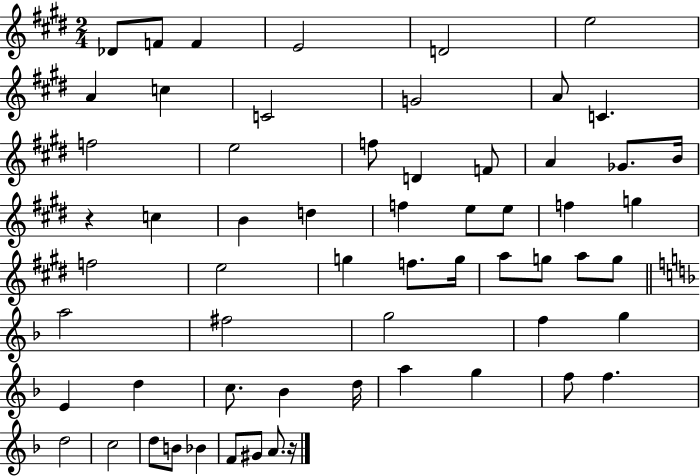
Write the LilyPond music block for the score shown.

{
  \clef treble
  \numericTimeSignature
  \time 2/4
  \key e \major
  des'8 f'8 f'4 | e'2 | d'2 | e''2 | \break a'4 c''4 | c'2 | g'2 | a'8 c'4. | \break f''2 | e''2 | f''8 d'4 f'8 | a'4 ges'8. b'16 | \break r4 c''4 | b'4 d''4 | f''4 e''8 e''8 | f''4 g''4 | \break f''2 | e''2 | g''4 f''8. g''16 | a''8 g''8 a''8 g''8 | \break \bar "||" \break \key d \minor a''2 | fis''2 | g''2 | f''4 g''4 | \break e'4 d''4 | c''8. bes'4 d''16 | a''4 g''4 | f''8 f''4. | \break d''2 | c''2 | d''8 b'8 bes'4 | f'8 gis'8 a'8. r16 | \break \bar "|."
}